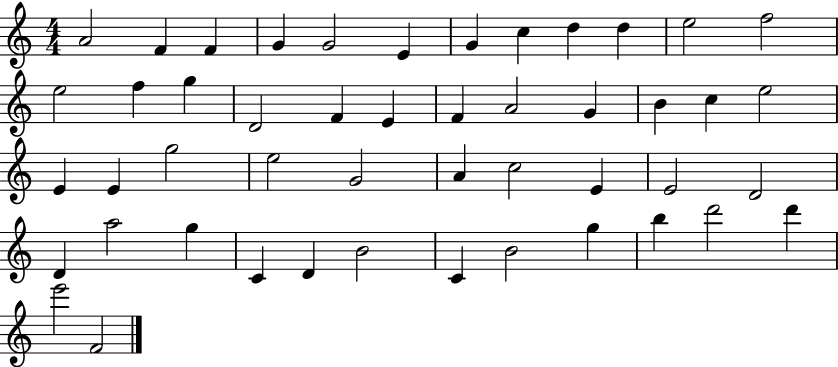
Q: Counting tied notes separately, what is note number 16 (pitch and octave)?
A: D4